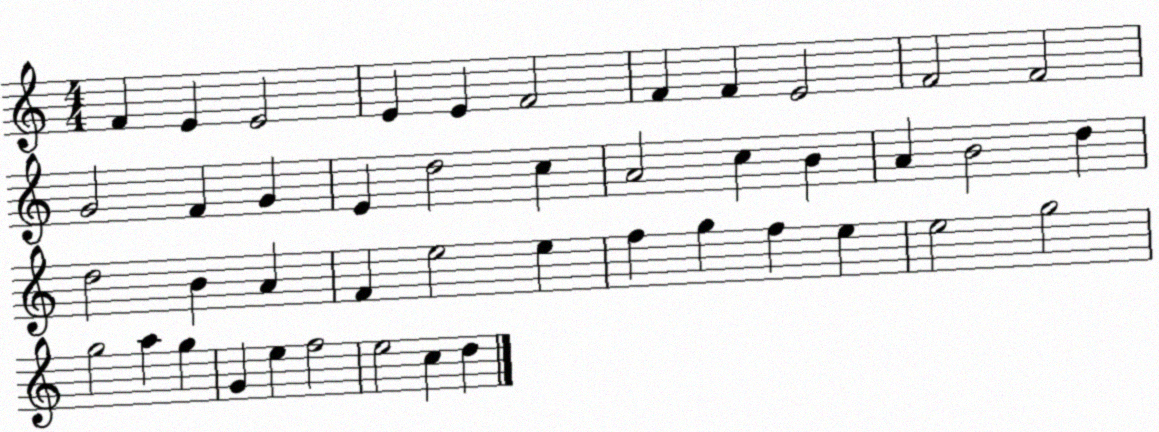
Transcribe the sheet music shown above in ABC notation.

X:1
T:
M:4/4
L:1/8
K:C
F2 E2 E4 | E2 E2 F4 | F2 F2 E4 | F4 F4 |
G4 F2 G2 | E2 d4 c2 | A4 c2 B2 | A2 B4 d2 |
d4 B2 A2 | F2 e4 e2 | f2 g2 f2 e2 | e4 g4 |
g4 a2 g2 | G2 e2 f4 | e4 c2 d2 |]